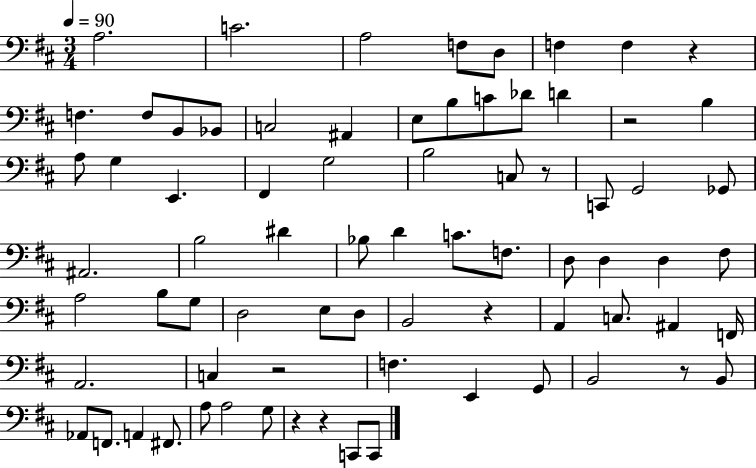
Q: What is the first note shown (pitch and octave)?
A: A3